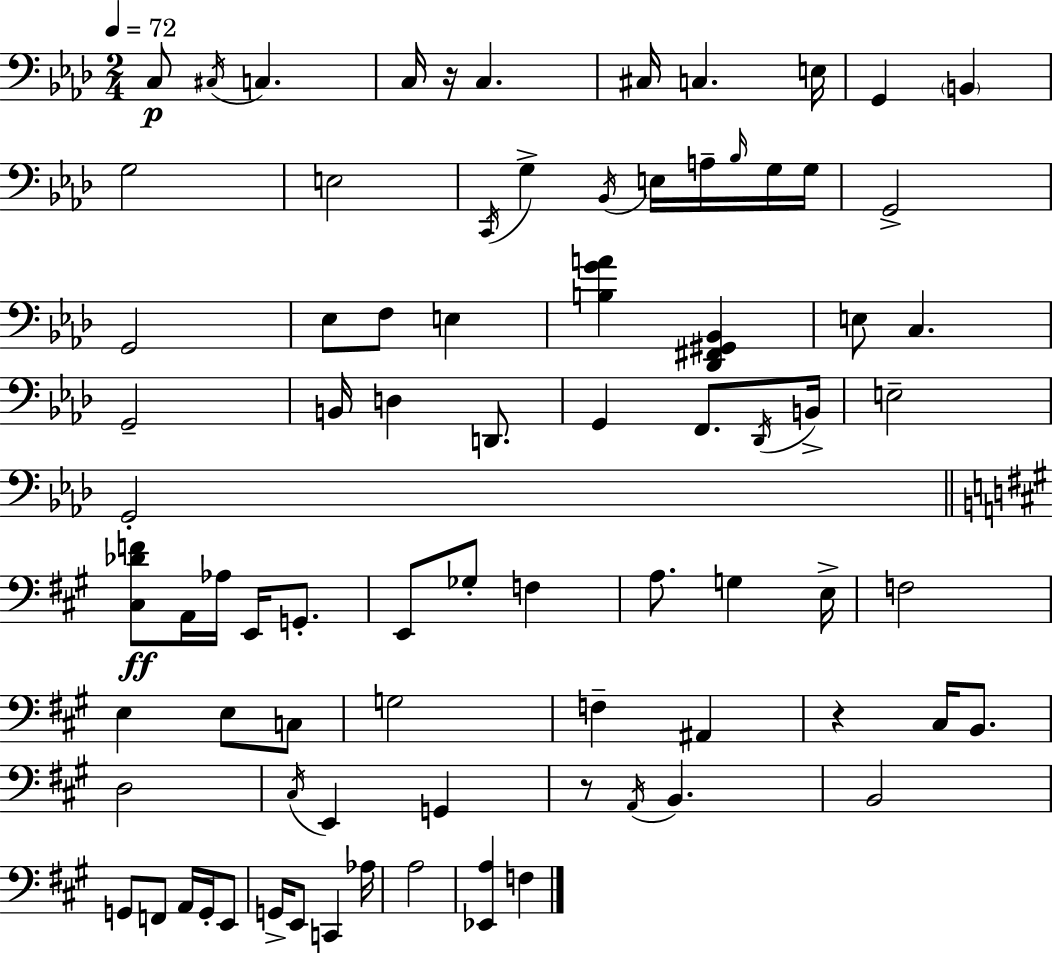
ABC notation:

X:1
T:
M:2/4
L:1/8
Q:1/4=72
K:Fm clef=bass
!p!C, {/^C,/2} =C,3 | C,/2 z/2 C,3 | ^C,/2 =C,3 =E,/2 | G,,2 =B,,2 |
G,4 | =E,4 | {/C,,/2} !accent!G,2 {/B,,/2} =E,/2 !tenuto!=A,/2 {B,/2} G,/2 G,/2 | !accent!G,,4 |
G,,4 | E, F, =E,2 | [=B,G=A]2 [D,,^F,,^G,,_B,,]2 | =E, C,3 |
!tenuto!G,,4 | =B,,/2 =D,2 =D,,3/2 | G,,2 F,,3/2 {/D,,/2} !accent!=B,,/2 | !tenuto!=E,4 |
.G,,4 ||
K:A clef=bass
!ff![C,_D=F] A,,/2 _A,/2 E,,/2 .=G,,3/2 | E,, ._G, =F,2 | A,3/2 =G,2 !accent!E,/2 | =F,4 |
E,2 E, =C, | =G,4 | !tenuto!=F,2 ^A,,2 | z2 C,/2 B,,3/2 |
D,4 | {/C,/2} E,,2 =G,,2 | z {/A,,/2} B,,3 | B,,4 |
=G,, =F,, A,,/2 .=G,,/2 E,, | !accent!=G,,/2 E,, =C,,2 _A,/2 | A,4 | [_E,,A,]2 =F,2 |]